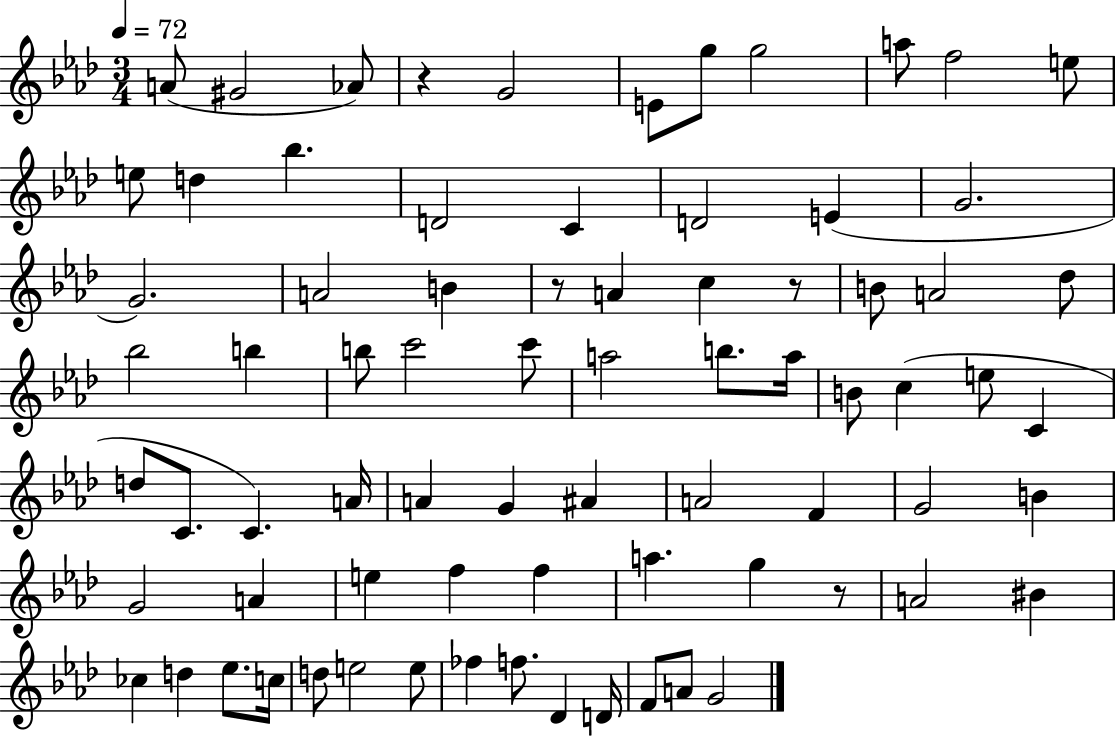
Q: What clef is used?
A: treble